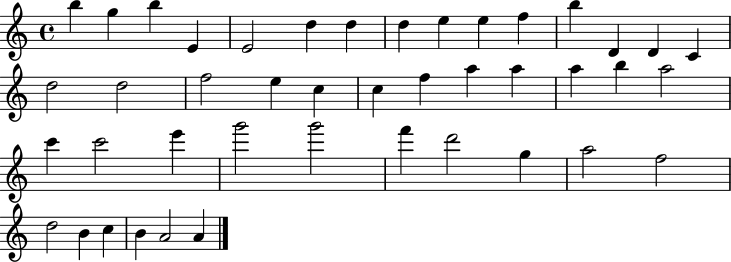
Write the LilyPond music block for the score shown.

{
  \clef treble
  \time 4/4
  \defaultTimeSignature
  \key c \major
  b''4 g''4 b''4 e'4 | e'2 d''4 d''4 | d''4 e''4 e''4 f''4 | b''4 d'4 d'4 c'4 | \break d''2 d''2 | f''2 e''4 c''4 | c''4 f''4 a''4 a''4 | a''4 b''4 a''2 | \break c'''4 c'''2 e'''4 | g'''2 g'''2 | f'''4 d'''2 g''4 | a''2 f''2 | \break d''2 b'4 c''4 | b'4 a'2 a'4 | \bar "|."
}